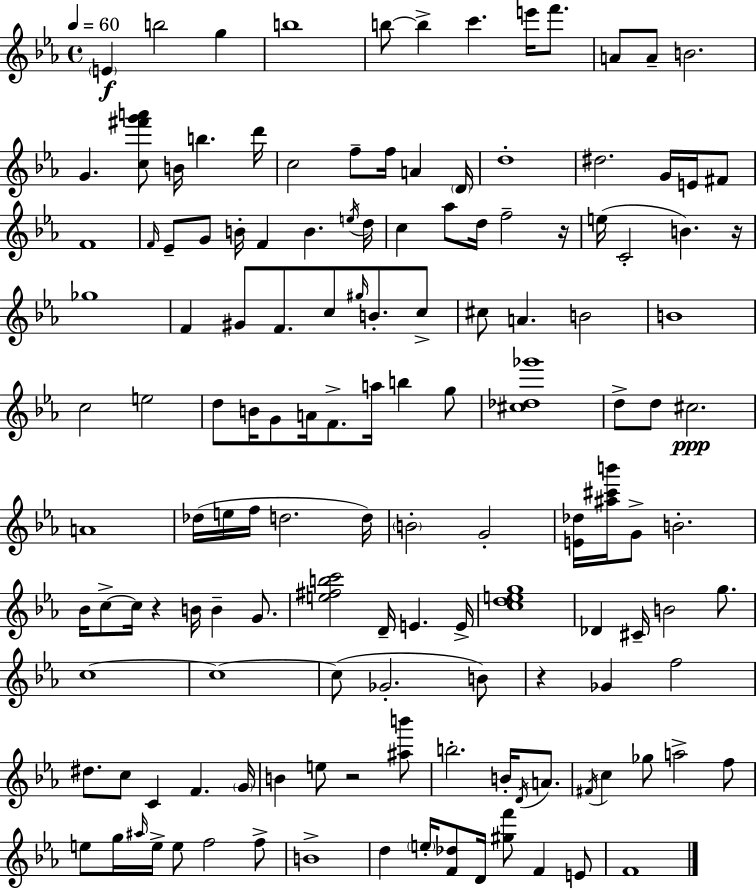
{
  \clef treble
  \time 4/4
  \defaultTimeSignature
  \key c \minor
  \tempo 4 = 60
  \parenthesize e'4\f b''2 g''4 | b''1 | b''8~ b''4-> c'''4. e'''16 f'''8. | a'8 a'8-- b'2. | \break g'4. <c'' fis''' g''' a'''>8 b'16 b''4. d'''16 | c''2 f''8-- f''16 a'4 \parenthesize d'16 | d''1-. | dis''2. g'16 e'16 fis'8 | \break f'1 | \grace { f'16 } ees'8-- g'8 b'16-. f'4 b'4. \acciaccatura { e''16 } d''16 | c''4 aes''8 d''16 f''2-- r16 | e''16( c'2-. b'4.) r16 | \break ges''1 | f'4 gis'8 f'8. c''8 \grace { gis''16 } b'8.-. c''8-> | cis''8 a'4. b'2 | b'1 | \break c''2 e''2 | d''8 b'16 g'8 a'16 f'8.-> a''16 b''4 g''8 | <cis'' des'' ges'''>1 | d''8-> d''8 cis''2.\ppp | \break a'1 | des''16( e''16 f''16 d''2. d''16) | \parenthesize b'2-. g'2-. | <e' des''>16 <ais'' cis''' b'''>16 g'8-> b'2.-. | \break bes'16 c''8->~ c''16 r4 b'16 b'4-- g'8. | <e'' fis'' b'' c'''>2 d'16-- e'4. e'16-> | <c'' d'' e'' g''>1 | des'4 cis'16-- b'2 g''8. | \break c''1~ | c''1~ | c''8( ges'2.-. b'8) | r4 ges'4 f''2 | \break dis''8. c''8 c'4 f'4. \parenthesize g'16 | b'4 e''8 r2 <ais'' b'''>8 | b''2.-. b'16-. \acciaccatura { d'16 } a'8. | \acciaccatura { fis'16 } c''4 ges''8 a''2-> f''8 | \break e''8 g''16 \grace { ais''16 } e''16-> e''8 f''2 f''8-> | b'1-> | d''4 \parenthesize e''16-. <f' des''>8 d'16 <gis'' f'''>8 f'4 e'8 | f'1 | \break \bar "|."
}